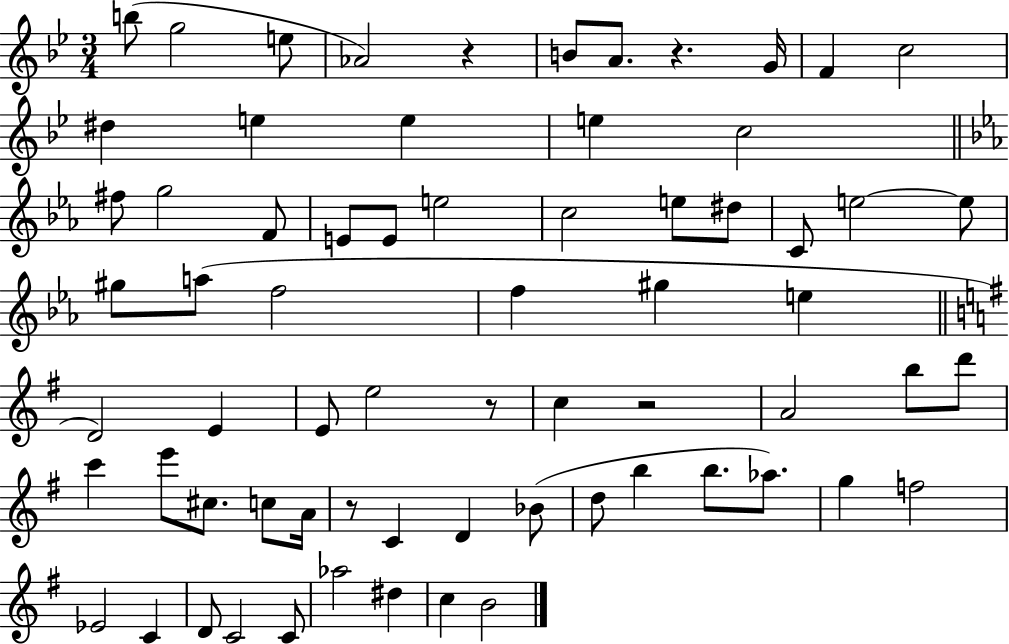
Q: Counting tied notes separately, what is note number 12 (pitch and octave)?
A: E5